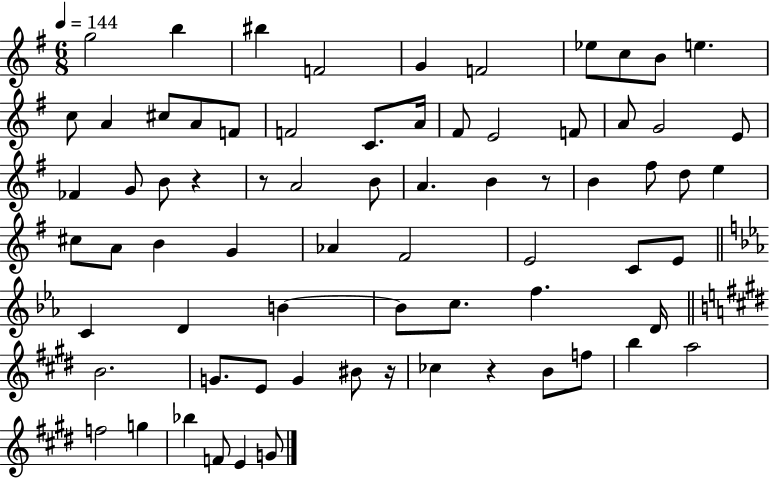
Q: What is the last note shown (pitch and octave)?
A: G4